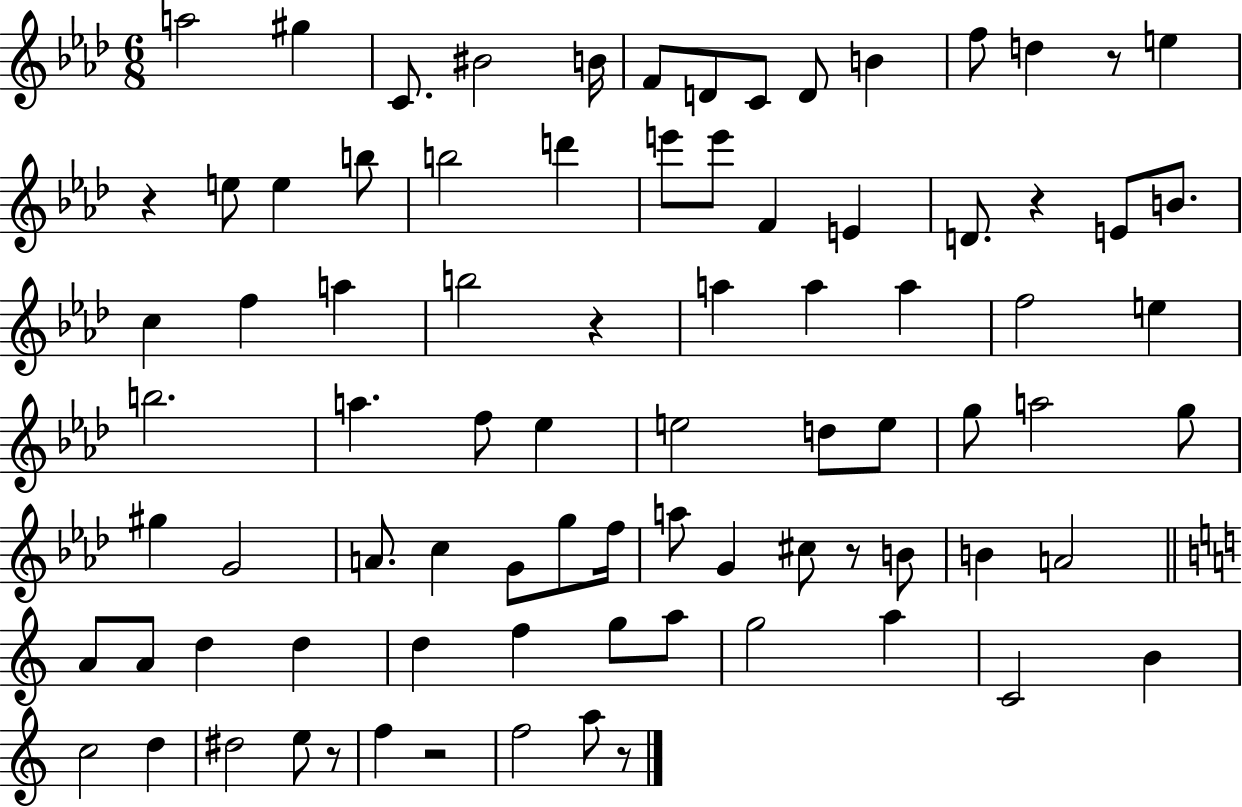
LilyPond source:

{
  \clef treble
  \numericTimeSignature
  \time 6/8
  \key aes \major
  a''2 gis''4 | c'8. bis'2 b'16 | f'8 d'8 c'8 d'8 b'4 | f''8 d''4 r8 e''4 | \break r4 e''8 e''4 b''8 | b''2 d'''4 | e'''8 e'''8 f'4 e'4 | d'8. r4 e'8 b'8. | \break c''4 f''4 a''4 | b''2 r4 | a''4 a''4 a''4 | f''2 e''4 | \break b''2. | a''4. f''8 ees''4 | e''2 d''8 e''8 | g''8 a''2 g''8 | \break gis''4 g'2 | a'8. c''4 g'8 g''8 f''16 | a''8 g'4 cis''8 r8 b'8 | b'4 a'2 | \break \bar "||" \break \key c \major a'8 a'8 d''4 d''4 | d''4 f''4 g''8 a''8 | g''2 a''4 | c'2 b'4 | \break c''2 d''4 | dis''2 e''8 r8 | f''4 r2 | f''2 a''8 r8 | \break \bar "|."
}